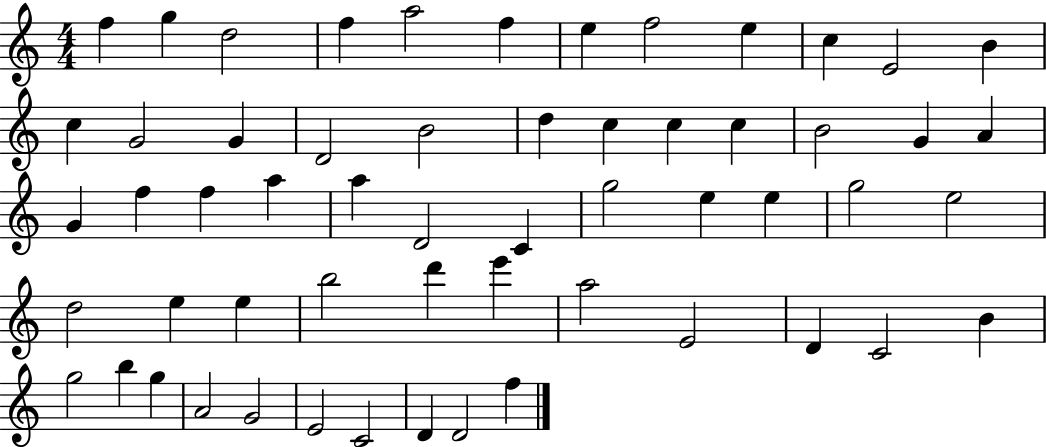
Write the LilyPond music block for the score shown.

{
  \clef treble
  \numericTimeSignature
  \time 4/4
  \key c \major
  f''4 g''4 d''2 | f''4 a''2 f''4 | e''4 f''2 e''4 | c''4 e'2 b'4 | \break c''4 g'2 g'4 | d'2 b'2 | d''4 c''4 c''4 c''4 | b'2 g'4 a'4 | \break g'4 f''4 f''4 a''4 | a''4 d'2 c'4 | g''2 e''4 e''4 | g''2 e''2 | \break d''2 e''4 e''4 | b''2 d'''4 e'''4 | a''2 e'2 | d'4 c'2 b'4 | \break g''2 b''4 g''4 | a'2 g'2 | e'2 c'2 | d'4 d'2 f''4 | \break \bar "|."
}